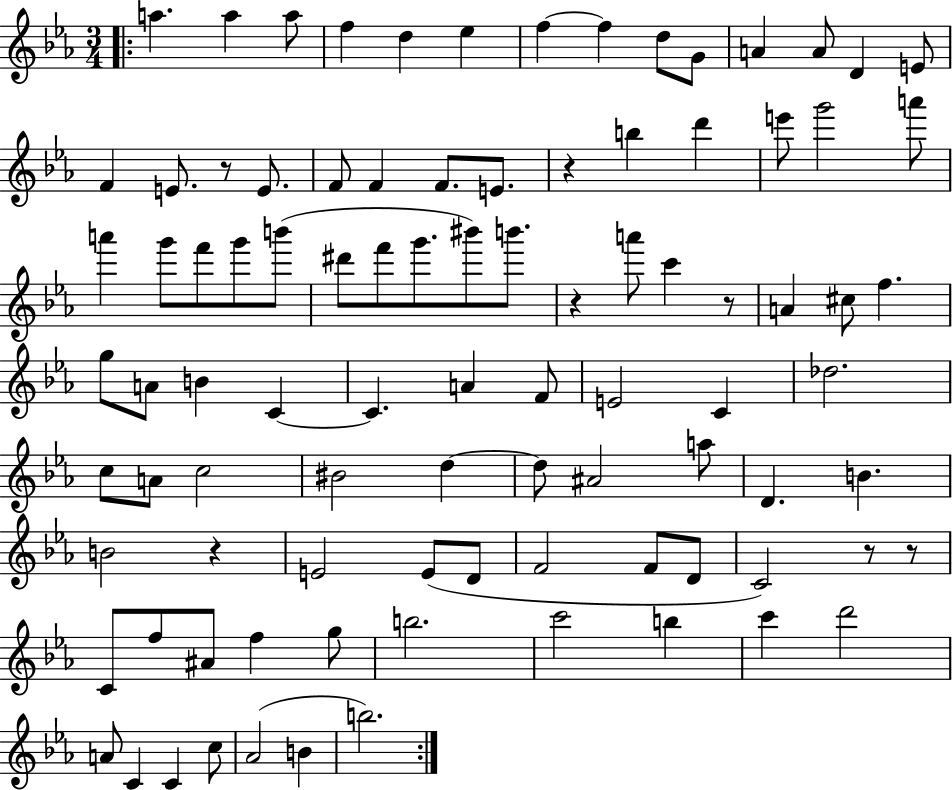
A5/q. A5/q A5/e F5/q D5/q Eb5/q F5/q F5/q D5/e G4/e A4/q A4/e D4/q E4/e F4/q E4/e. R/e E4/e. F4/e F4/q F4/e. E4/e. R/q B5/q D6/q E6/e G6/h A6/e A6/q G6/e F6/e G6/e B6/e D#6/e F6/e G6/e. B#6/e B6/e. R/q A6/e C6/q R/e A4/q C#5/e F5/q. G5/e A4/e B4/q C4/q C4/q. A4/q F4/e E4/h C4/q Db5/h. C5/e A4/e C5/h B#4/h D5/q D5/e A#4/h A5/e D4/q. B4/q. B4/h R/q E4/h E4/e D4/e F4/h F4/e D4/e C4/h R/e R/e C4/e F5/e A#4/e F5/q G5/e B5/h. C6/h B5/q C6/q D6/h A4/e C4/q C4/q C5/e Ab4/h B4/q B5/h.